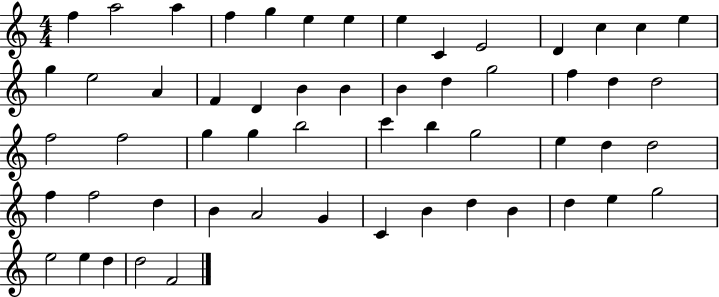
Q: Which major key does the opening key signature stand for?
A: C major